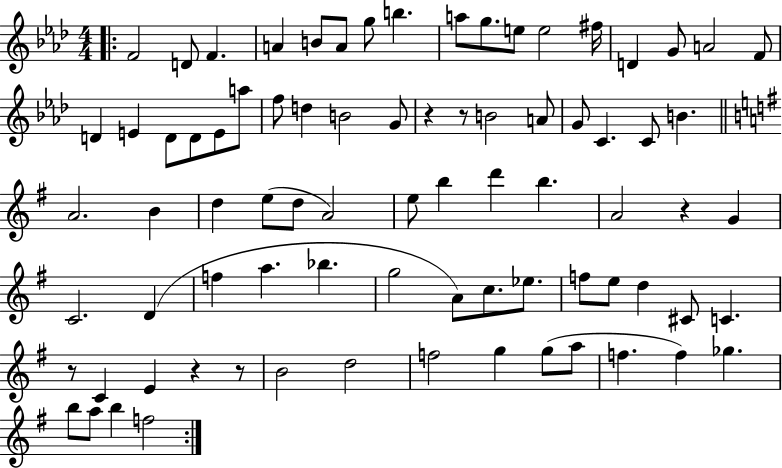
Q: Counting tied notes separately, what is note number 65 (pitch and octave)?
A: G5